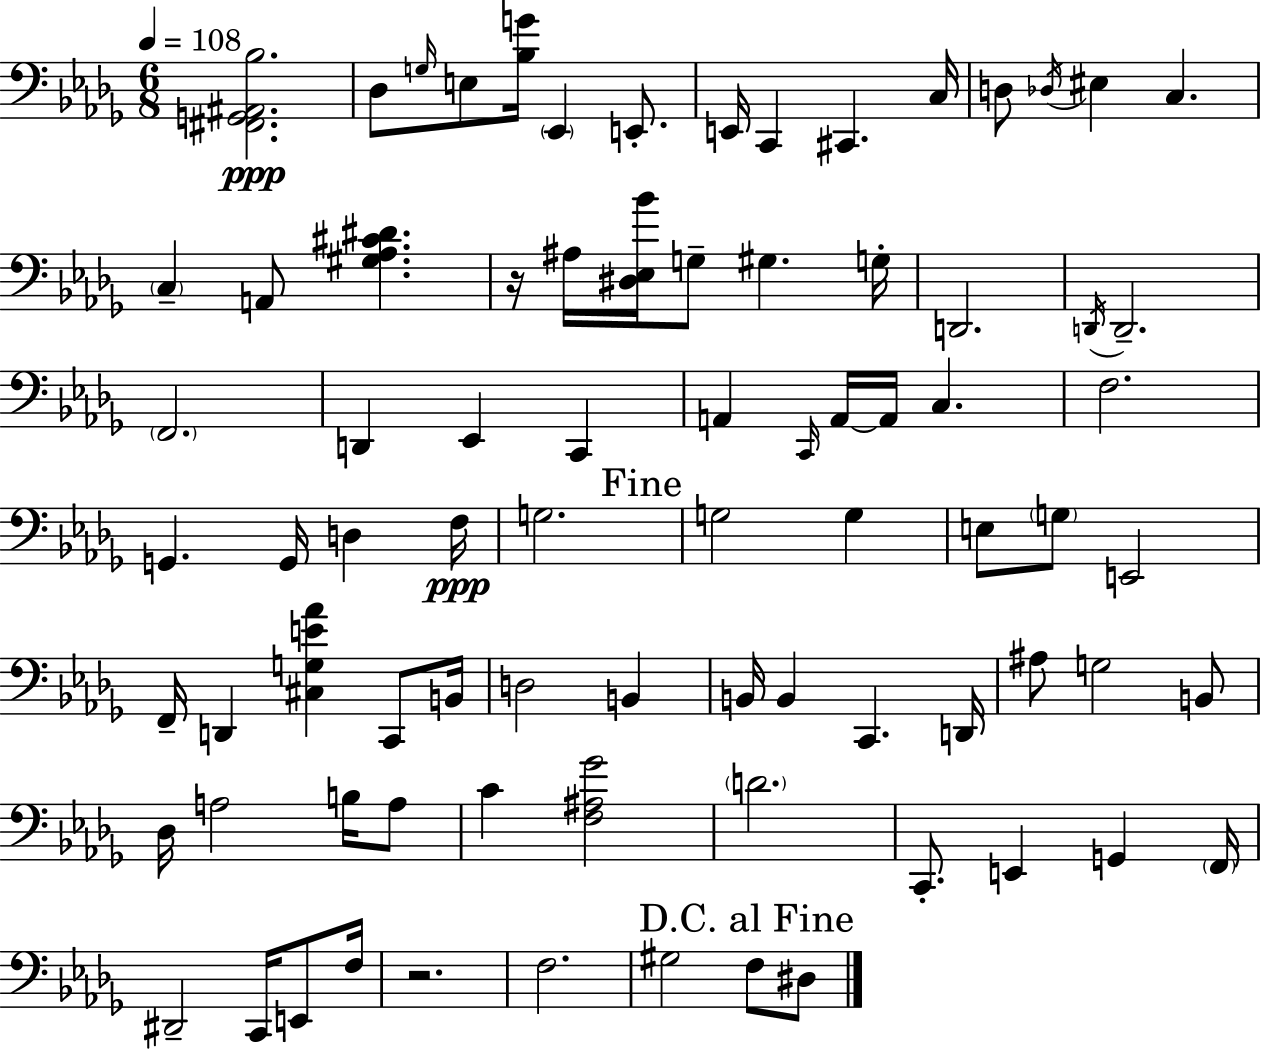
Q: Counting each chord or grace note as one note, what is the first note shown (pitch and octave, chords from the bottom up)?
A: [F#2,G2,A#2,Bb3]